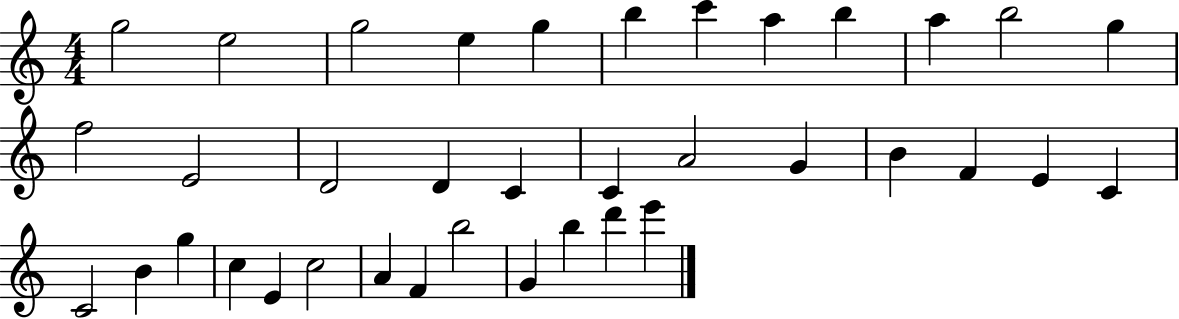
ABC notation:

X:1
T:
M:4/4
L:1/8
K:C
g4 e4 | g4 e2 g2 | b2 c'2 a2 b2 | a2 b4 g2 |
f4 E4 | D4 D2 C2 | C2 A4 G2 | B2 F2 E2 C2 |
C4 B2 g2 | c2 E2 c4 | A2 F2 b4 | G2 b2 d'2 e'2 |]